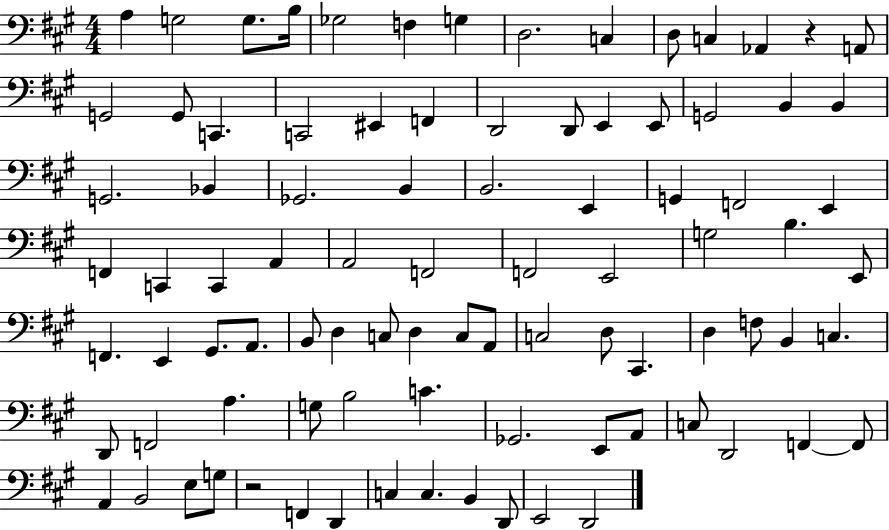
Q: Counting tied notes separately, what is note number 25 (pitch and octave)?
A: B2